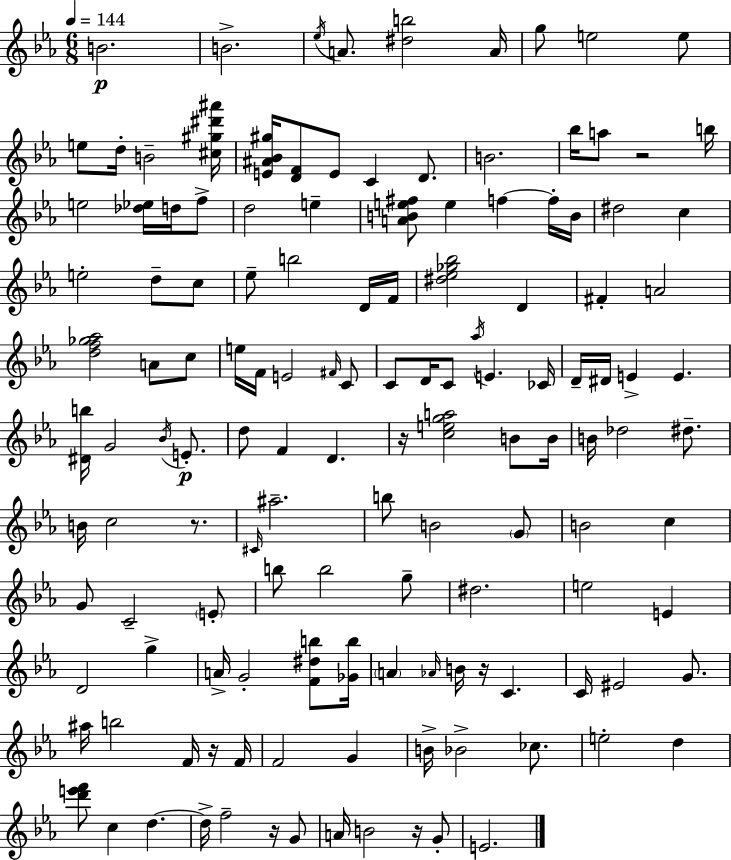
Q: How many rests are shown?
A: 7